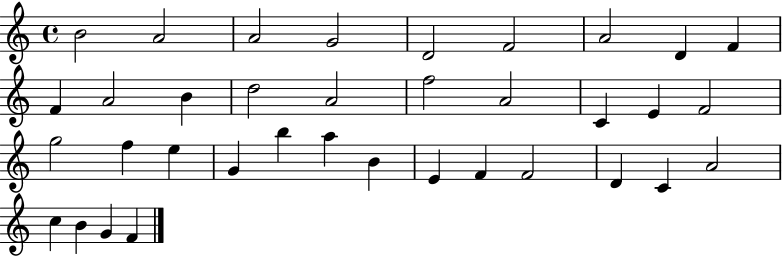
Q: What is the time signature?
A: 4/4